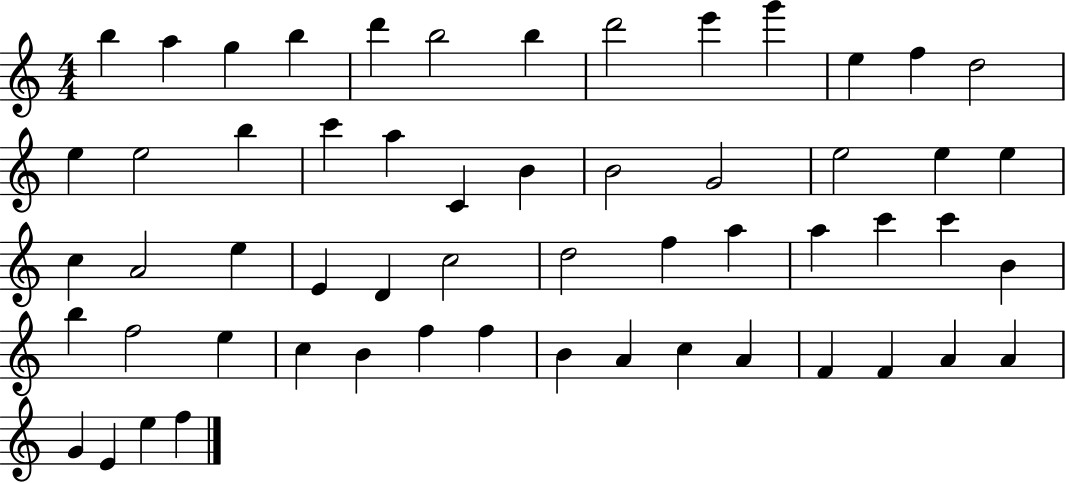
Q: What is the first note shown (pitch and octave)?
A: B5